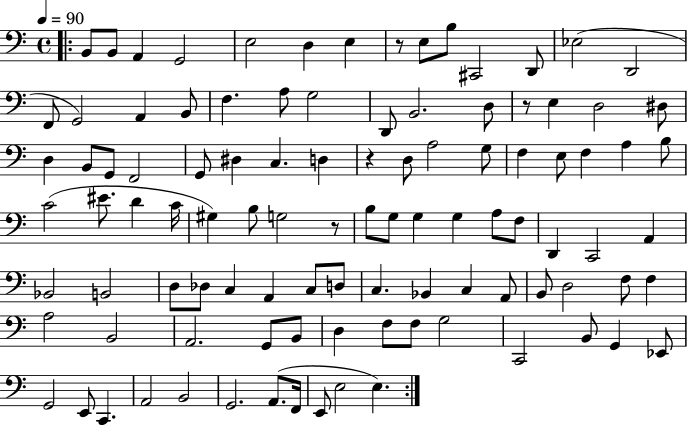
{
  \clef bass
  \time 4/4
  \defaultTimeSignature
  \key c \major
  \tempo 4 = 90
  \repeat volta 2 { \bar ".|:" b,8 b,8 a,4 g,2 | e2 d4 e4 | r8 e8 b8 cis,2 d,8 | ees2( d,2 | \break f,8 g,2) a,4 b,8 | f4. a8 g2 | d,8 b,2. d8 | r8 e4 d2 dis8 | \break d4 b,8 g,8 f,2 | g,8 dis4 c4. d4 | r4 d8 a2 g8 | f4 e8 f4 a4 b8 | \break c'2( eis'8. d'4 c'16 | gis4) b8 g2 r8 | b8 g8 g4 g4 a8 f8 | d,4 c,2 a,4 | \break bes,2 b,2 | d8 des8 c4 a,4 c8 d8 | c4. bes,4 c4 a,8 | b,8 d2 f8 f4 | \break a2 b,2 | a,2. g,8 b,8 | d4 f8 f8 g2 | c,2 b,8 g,4 ees,8 | \break g,2 e,8 c,4. | a,2 b,2 | g,2. a,8.( f,16 | e,8 e2 e4.) | \break }
}